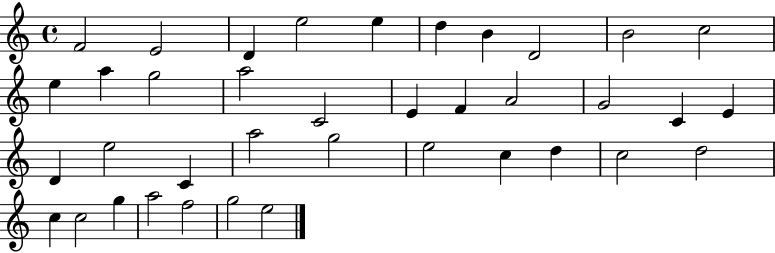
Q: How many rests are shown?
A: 0